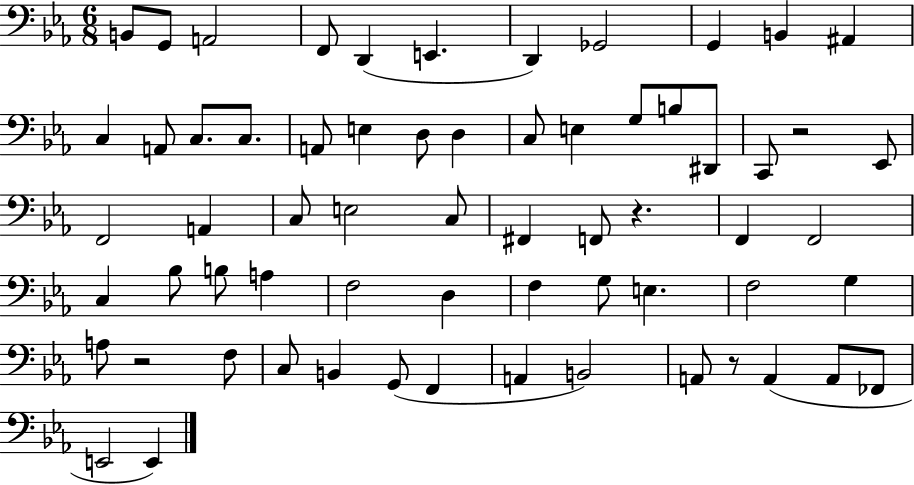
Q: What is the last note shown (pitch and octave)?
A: E2